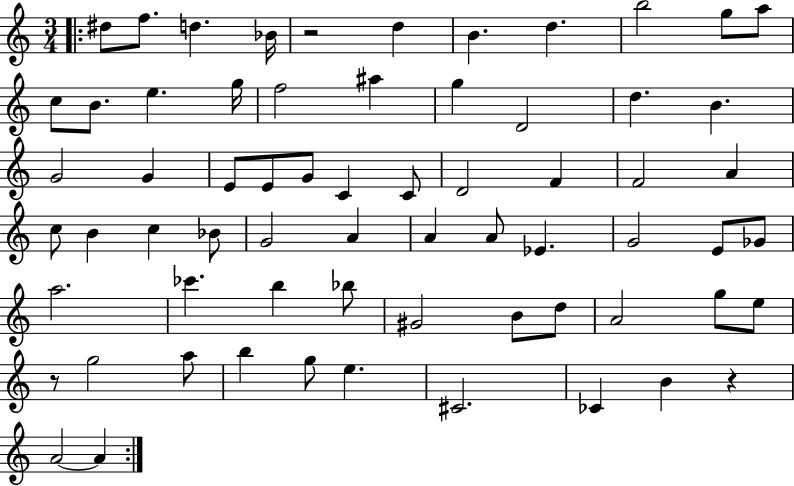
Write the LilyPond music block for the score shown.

{
  \clef treble
  \numericTimeSignature
  \time 3/4
  \key c \major
  \repeat volta 2 { \bar ".|:" dis''8 f''8. d''4. bes'16 | r2 d''4 | b'4. d''4. | b''2 g''8 a''8 | \break c''8 b'8. e''4. g''16 | f''2 ais''4 | g''4 d'2 | d''4. b'4. | \break g'2 g'4 | e'8 e'8 g'8 c'4 c'8 | d'2 f'4 | f'2 a'4 | \break c''8 b'4 c''4 bes'8 | g'2 a'4 | a'4 a'8 ees'4. | g'2 e'8 ges'8 | \break a''2. | ces'''4. b''4 bes''8 | gis'2 b'8 d''8 | a'2 g''8 e''8 | \break r8 g''2 a''8 | b''4 g''8 e''4. | cis'2. | ces'4 b'4 r4 | \break a'2~ a'4 | }
}